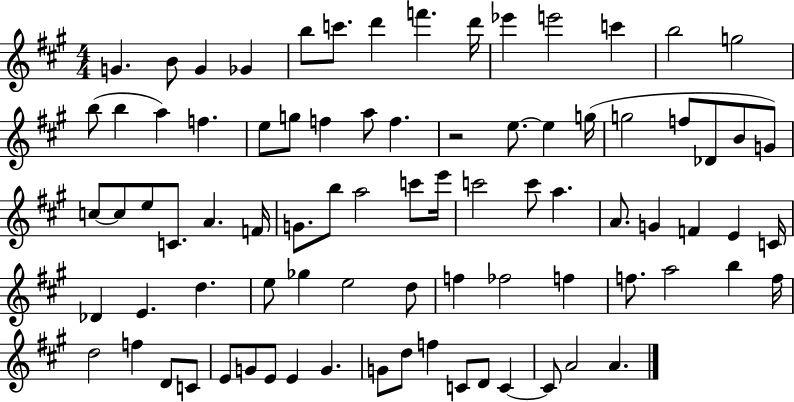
{
  \clef treble
  \numericTimeSignature
  \time 4/4
  \key a \major
  g'4. b'8 g'4 ges'4 | b''8 c'''8. d'''4 f'''4. d'''16 | ees'''4 e'''2 c'''4 | b''2 g''2 | \break b''8( b''4 a''4) f''4. | e''8 g''8 f''4 a''8 f''4. | r2 e''8.~ e''4 g''16( | g''2 f''8 des'8 b'8 g'8) | \break c''8~ c''8 e''8 c'8. a'4. f'16 | g'8. b''8 a''2 c'''8 e'''16 | c'''2 c'''8 a''4. | a'8. g'4 f'4 e'4 c'16 | \break des'4 e'4. d''4. | e''8 ges''4 e''2 d''8 | f''4 fes''2 f''4 | f''8. a''2 b''4 f''16 | \break d''2 f''4 d'8 c'8 | e'8 g'8 e'8 e'4 g'4. | g'8 d''8 f''4 c'8 d'8 c'4~ | c'8 a'2 a'4. | \break \bar "|."
}